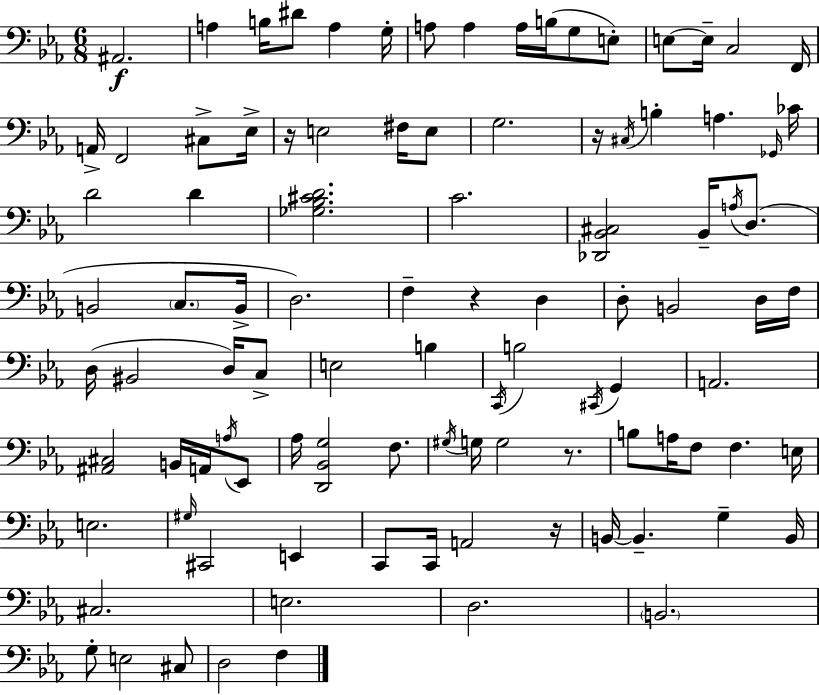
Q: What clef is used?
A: bass